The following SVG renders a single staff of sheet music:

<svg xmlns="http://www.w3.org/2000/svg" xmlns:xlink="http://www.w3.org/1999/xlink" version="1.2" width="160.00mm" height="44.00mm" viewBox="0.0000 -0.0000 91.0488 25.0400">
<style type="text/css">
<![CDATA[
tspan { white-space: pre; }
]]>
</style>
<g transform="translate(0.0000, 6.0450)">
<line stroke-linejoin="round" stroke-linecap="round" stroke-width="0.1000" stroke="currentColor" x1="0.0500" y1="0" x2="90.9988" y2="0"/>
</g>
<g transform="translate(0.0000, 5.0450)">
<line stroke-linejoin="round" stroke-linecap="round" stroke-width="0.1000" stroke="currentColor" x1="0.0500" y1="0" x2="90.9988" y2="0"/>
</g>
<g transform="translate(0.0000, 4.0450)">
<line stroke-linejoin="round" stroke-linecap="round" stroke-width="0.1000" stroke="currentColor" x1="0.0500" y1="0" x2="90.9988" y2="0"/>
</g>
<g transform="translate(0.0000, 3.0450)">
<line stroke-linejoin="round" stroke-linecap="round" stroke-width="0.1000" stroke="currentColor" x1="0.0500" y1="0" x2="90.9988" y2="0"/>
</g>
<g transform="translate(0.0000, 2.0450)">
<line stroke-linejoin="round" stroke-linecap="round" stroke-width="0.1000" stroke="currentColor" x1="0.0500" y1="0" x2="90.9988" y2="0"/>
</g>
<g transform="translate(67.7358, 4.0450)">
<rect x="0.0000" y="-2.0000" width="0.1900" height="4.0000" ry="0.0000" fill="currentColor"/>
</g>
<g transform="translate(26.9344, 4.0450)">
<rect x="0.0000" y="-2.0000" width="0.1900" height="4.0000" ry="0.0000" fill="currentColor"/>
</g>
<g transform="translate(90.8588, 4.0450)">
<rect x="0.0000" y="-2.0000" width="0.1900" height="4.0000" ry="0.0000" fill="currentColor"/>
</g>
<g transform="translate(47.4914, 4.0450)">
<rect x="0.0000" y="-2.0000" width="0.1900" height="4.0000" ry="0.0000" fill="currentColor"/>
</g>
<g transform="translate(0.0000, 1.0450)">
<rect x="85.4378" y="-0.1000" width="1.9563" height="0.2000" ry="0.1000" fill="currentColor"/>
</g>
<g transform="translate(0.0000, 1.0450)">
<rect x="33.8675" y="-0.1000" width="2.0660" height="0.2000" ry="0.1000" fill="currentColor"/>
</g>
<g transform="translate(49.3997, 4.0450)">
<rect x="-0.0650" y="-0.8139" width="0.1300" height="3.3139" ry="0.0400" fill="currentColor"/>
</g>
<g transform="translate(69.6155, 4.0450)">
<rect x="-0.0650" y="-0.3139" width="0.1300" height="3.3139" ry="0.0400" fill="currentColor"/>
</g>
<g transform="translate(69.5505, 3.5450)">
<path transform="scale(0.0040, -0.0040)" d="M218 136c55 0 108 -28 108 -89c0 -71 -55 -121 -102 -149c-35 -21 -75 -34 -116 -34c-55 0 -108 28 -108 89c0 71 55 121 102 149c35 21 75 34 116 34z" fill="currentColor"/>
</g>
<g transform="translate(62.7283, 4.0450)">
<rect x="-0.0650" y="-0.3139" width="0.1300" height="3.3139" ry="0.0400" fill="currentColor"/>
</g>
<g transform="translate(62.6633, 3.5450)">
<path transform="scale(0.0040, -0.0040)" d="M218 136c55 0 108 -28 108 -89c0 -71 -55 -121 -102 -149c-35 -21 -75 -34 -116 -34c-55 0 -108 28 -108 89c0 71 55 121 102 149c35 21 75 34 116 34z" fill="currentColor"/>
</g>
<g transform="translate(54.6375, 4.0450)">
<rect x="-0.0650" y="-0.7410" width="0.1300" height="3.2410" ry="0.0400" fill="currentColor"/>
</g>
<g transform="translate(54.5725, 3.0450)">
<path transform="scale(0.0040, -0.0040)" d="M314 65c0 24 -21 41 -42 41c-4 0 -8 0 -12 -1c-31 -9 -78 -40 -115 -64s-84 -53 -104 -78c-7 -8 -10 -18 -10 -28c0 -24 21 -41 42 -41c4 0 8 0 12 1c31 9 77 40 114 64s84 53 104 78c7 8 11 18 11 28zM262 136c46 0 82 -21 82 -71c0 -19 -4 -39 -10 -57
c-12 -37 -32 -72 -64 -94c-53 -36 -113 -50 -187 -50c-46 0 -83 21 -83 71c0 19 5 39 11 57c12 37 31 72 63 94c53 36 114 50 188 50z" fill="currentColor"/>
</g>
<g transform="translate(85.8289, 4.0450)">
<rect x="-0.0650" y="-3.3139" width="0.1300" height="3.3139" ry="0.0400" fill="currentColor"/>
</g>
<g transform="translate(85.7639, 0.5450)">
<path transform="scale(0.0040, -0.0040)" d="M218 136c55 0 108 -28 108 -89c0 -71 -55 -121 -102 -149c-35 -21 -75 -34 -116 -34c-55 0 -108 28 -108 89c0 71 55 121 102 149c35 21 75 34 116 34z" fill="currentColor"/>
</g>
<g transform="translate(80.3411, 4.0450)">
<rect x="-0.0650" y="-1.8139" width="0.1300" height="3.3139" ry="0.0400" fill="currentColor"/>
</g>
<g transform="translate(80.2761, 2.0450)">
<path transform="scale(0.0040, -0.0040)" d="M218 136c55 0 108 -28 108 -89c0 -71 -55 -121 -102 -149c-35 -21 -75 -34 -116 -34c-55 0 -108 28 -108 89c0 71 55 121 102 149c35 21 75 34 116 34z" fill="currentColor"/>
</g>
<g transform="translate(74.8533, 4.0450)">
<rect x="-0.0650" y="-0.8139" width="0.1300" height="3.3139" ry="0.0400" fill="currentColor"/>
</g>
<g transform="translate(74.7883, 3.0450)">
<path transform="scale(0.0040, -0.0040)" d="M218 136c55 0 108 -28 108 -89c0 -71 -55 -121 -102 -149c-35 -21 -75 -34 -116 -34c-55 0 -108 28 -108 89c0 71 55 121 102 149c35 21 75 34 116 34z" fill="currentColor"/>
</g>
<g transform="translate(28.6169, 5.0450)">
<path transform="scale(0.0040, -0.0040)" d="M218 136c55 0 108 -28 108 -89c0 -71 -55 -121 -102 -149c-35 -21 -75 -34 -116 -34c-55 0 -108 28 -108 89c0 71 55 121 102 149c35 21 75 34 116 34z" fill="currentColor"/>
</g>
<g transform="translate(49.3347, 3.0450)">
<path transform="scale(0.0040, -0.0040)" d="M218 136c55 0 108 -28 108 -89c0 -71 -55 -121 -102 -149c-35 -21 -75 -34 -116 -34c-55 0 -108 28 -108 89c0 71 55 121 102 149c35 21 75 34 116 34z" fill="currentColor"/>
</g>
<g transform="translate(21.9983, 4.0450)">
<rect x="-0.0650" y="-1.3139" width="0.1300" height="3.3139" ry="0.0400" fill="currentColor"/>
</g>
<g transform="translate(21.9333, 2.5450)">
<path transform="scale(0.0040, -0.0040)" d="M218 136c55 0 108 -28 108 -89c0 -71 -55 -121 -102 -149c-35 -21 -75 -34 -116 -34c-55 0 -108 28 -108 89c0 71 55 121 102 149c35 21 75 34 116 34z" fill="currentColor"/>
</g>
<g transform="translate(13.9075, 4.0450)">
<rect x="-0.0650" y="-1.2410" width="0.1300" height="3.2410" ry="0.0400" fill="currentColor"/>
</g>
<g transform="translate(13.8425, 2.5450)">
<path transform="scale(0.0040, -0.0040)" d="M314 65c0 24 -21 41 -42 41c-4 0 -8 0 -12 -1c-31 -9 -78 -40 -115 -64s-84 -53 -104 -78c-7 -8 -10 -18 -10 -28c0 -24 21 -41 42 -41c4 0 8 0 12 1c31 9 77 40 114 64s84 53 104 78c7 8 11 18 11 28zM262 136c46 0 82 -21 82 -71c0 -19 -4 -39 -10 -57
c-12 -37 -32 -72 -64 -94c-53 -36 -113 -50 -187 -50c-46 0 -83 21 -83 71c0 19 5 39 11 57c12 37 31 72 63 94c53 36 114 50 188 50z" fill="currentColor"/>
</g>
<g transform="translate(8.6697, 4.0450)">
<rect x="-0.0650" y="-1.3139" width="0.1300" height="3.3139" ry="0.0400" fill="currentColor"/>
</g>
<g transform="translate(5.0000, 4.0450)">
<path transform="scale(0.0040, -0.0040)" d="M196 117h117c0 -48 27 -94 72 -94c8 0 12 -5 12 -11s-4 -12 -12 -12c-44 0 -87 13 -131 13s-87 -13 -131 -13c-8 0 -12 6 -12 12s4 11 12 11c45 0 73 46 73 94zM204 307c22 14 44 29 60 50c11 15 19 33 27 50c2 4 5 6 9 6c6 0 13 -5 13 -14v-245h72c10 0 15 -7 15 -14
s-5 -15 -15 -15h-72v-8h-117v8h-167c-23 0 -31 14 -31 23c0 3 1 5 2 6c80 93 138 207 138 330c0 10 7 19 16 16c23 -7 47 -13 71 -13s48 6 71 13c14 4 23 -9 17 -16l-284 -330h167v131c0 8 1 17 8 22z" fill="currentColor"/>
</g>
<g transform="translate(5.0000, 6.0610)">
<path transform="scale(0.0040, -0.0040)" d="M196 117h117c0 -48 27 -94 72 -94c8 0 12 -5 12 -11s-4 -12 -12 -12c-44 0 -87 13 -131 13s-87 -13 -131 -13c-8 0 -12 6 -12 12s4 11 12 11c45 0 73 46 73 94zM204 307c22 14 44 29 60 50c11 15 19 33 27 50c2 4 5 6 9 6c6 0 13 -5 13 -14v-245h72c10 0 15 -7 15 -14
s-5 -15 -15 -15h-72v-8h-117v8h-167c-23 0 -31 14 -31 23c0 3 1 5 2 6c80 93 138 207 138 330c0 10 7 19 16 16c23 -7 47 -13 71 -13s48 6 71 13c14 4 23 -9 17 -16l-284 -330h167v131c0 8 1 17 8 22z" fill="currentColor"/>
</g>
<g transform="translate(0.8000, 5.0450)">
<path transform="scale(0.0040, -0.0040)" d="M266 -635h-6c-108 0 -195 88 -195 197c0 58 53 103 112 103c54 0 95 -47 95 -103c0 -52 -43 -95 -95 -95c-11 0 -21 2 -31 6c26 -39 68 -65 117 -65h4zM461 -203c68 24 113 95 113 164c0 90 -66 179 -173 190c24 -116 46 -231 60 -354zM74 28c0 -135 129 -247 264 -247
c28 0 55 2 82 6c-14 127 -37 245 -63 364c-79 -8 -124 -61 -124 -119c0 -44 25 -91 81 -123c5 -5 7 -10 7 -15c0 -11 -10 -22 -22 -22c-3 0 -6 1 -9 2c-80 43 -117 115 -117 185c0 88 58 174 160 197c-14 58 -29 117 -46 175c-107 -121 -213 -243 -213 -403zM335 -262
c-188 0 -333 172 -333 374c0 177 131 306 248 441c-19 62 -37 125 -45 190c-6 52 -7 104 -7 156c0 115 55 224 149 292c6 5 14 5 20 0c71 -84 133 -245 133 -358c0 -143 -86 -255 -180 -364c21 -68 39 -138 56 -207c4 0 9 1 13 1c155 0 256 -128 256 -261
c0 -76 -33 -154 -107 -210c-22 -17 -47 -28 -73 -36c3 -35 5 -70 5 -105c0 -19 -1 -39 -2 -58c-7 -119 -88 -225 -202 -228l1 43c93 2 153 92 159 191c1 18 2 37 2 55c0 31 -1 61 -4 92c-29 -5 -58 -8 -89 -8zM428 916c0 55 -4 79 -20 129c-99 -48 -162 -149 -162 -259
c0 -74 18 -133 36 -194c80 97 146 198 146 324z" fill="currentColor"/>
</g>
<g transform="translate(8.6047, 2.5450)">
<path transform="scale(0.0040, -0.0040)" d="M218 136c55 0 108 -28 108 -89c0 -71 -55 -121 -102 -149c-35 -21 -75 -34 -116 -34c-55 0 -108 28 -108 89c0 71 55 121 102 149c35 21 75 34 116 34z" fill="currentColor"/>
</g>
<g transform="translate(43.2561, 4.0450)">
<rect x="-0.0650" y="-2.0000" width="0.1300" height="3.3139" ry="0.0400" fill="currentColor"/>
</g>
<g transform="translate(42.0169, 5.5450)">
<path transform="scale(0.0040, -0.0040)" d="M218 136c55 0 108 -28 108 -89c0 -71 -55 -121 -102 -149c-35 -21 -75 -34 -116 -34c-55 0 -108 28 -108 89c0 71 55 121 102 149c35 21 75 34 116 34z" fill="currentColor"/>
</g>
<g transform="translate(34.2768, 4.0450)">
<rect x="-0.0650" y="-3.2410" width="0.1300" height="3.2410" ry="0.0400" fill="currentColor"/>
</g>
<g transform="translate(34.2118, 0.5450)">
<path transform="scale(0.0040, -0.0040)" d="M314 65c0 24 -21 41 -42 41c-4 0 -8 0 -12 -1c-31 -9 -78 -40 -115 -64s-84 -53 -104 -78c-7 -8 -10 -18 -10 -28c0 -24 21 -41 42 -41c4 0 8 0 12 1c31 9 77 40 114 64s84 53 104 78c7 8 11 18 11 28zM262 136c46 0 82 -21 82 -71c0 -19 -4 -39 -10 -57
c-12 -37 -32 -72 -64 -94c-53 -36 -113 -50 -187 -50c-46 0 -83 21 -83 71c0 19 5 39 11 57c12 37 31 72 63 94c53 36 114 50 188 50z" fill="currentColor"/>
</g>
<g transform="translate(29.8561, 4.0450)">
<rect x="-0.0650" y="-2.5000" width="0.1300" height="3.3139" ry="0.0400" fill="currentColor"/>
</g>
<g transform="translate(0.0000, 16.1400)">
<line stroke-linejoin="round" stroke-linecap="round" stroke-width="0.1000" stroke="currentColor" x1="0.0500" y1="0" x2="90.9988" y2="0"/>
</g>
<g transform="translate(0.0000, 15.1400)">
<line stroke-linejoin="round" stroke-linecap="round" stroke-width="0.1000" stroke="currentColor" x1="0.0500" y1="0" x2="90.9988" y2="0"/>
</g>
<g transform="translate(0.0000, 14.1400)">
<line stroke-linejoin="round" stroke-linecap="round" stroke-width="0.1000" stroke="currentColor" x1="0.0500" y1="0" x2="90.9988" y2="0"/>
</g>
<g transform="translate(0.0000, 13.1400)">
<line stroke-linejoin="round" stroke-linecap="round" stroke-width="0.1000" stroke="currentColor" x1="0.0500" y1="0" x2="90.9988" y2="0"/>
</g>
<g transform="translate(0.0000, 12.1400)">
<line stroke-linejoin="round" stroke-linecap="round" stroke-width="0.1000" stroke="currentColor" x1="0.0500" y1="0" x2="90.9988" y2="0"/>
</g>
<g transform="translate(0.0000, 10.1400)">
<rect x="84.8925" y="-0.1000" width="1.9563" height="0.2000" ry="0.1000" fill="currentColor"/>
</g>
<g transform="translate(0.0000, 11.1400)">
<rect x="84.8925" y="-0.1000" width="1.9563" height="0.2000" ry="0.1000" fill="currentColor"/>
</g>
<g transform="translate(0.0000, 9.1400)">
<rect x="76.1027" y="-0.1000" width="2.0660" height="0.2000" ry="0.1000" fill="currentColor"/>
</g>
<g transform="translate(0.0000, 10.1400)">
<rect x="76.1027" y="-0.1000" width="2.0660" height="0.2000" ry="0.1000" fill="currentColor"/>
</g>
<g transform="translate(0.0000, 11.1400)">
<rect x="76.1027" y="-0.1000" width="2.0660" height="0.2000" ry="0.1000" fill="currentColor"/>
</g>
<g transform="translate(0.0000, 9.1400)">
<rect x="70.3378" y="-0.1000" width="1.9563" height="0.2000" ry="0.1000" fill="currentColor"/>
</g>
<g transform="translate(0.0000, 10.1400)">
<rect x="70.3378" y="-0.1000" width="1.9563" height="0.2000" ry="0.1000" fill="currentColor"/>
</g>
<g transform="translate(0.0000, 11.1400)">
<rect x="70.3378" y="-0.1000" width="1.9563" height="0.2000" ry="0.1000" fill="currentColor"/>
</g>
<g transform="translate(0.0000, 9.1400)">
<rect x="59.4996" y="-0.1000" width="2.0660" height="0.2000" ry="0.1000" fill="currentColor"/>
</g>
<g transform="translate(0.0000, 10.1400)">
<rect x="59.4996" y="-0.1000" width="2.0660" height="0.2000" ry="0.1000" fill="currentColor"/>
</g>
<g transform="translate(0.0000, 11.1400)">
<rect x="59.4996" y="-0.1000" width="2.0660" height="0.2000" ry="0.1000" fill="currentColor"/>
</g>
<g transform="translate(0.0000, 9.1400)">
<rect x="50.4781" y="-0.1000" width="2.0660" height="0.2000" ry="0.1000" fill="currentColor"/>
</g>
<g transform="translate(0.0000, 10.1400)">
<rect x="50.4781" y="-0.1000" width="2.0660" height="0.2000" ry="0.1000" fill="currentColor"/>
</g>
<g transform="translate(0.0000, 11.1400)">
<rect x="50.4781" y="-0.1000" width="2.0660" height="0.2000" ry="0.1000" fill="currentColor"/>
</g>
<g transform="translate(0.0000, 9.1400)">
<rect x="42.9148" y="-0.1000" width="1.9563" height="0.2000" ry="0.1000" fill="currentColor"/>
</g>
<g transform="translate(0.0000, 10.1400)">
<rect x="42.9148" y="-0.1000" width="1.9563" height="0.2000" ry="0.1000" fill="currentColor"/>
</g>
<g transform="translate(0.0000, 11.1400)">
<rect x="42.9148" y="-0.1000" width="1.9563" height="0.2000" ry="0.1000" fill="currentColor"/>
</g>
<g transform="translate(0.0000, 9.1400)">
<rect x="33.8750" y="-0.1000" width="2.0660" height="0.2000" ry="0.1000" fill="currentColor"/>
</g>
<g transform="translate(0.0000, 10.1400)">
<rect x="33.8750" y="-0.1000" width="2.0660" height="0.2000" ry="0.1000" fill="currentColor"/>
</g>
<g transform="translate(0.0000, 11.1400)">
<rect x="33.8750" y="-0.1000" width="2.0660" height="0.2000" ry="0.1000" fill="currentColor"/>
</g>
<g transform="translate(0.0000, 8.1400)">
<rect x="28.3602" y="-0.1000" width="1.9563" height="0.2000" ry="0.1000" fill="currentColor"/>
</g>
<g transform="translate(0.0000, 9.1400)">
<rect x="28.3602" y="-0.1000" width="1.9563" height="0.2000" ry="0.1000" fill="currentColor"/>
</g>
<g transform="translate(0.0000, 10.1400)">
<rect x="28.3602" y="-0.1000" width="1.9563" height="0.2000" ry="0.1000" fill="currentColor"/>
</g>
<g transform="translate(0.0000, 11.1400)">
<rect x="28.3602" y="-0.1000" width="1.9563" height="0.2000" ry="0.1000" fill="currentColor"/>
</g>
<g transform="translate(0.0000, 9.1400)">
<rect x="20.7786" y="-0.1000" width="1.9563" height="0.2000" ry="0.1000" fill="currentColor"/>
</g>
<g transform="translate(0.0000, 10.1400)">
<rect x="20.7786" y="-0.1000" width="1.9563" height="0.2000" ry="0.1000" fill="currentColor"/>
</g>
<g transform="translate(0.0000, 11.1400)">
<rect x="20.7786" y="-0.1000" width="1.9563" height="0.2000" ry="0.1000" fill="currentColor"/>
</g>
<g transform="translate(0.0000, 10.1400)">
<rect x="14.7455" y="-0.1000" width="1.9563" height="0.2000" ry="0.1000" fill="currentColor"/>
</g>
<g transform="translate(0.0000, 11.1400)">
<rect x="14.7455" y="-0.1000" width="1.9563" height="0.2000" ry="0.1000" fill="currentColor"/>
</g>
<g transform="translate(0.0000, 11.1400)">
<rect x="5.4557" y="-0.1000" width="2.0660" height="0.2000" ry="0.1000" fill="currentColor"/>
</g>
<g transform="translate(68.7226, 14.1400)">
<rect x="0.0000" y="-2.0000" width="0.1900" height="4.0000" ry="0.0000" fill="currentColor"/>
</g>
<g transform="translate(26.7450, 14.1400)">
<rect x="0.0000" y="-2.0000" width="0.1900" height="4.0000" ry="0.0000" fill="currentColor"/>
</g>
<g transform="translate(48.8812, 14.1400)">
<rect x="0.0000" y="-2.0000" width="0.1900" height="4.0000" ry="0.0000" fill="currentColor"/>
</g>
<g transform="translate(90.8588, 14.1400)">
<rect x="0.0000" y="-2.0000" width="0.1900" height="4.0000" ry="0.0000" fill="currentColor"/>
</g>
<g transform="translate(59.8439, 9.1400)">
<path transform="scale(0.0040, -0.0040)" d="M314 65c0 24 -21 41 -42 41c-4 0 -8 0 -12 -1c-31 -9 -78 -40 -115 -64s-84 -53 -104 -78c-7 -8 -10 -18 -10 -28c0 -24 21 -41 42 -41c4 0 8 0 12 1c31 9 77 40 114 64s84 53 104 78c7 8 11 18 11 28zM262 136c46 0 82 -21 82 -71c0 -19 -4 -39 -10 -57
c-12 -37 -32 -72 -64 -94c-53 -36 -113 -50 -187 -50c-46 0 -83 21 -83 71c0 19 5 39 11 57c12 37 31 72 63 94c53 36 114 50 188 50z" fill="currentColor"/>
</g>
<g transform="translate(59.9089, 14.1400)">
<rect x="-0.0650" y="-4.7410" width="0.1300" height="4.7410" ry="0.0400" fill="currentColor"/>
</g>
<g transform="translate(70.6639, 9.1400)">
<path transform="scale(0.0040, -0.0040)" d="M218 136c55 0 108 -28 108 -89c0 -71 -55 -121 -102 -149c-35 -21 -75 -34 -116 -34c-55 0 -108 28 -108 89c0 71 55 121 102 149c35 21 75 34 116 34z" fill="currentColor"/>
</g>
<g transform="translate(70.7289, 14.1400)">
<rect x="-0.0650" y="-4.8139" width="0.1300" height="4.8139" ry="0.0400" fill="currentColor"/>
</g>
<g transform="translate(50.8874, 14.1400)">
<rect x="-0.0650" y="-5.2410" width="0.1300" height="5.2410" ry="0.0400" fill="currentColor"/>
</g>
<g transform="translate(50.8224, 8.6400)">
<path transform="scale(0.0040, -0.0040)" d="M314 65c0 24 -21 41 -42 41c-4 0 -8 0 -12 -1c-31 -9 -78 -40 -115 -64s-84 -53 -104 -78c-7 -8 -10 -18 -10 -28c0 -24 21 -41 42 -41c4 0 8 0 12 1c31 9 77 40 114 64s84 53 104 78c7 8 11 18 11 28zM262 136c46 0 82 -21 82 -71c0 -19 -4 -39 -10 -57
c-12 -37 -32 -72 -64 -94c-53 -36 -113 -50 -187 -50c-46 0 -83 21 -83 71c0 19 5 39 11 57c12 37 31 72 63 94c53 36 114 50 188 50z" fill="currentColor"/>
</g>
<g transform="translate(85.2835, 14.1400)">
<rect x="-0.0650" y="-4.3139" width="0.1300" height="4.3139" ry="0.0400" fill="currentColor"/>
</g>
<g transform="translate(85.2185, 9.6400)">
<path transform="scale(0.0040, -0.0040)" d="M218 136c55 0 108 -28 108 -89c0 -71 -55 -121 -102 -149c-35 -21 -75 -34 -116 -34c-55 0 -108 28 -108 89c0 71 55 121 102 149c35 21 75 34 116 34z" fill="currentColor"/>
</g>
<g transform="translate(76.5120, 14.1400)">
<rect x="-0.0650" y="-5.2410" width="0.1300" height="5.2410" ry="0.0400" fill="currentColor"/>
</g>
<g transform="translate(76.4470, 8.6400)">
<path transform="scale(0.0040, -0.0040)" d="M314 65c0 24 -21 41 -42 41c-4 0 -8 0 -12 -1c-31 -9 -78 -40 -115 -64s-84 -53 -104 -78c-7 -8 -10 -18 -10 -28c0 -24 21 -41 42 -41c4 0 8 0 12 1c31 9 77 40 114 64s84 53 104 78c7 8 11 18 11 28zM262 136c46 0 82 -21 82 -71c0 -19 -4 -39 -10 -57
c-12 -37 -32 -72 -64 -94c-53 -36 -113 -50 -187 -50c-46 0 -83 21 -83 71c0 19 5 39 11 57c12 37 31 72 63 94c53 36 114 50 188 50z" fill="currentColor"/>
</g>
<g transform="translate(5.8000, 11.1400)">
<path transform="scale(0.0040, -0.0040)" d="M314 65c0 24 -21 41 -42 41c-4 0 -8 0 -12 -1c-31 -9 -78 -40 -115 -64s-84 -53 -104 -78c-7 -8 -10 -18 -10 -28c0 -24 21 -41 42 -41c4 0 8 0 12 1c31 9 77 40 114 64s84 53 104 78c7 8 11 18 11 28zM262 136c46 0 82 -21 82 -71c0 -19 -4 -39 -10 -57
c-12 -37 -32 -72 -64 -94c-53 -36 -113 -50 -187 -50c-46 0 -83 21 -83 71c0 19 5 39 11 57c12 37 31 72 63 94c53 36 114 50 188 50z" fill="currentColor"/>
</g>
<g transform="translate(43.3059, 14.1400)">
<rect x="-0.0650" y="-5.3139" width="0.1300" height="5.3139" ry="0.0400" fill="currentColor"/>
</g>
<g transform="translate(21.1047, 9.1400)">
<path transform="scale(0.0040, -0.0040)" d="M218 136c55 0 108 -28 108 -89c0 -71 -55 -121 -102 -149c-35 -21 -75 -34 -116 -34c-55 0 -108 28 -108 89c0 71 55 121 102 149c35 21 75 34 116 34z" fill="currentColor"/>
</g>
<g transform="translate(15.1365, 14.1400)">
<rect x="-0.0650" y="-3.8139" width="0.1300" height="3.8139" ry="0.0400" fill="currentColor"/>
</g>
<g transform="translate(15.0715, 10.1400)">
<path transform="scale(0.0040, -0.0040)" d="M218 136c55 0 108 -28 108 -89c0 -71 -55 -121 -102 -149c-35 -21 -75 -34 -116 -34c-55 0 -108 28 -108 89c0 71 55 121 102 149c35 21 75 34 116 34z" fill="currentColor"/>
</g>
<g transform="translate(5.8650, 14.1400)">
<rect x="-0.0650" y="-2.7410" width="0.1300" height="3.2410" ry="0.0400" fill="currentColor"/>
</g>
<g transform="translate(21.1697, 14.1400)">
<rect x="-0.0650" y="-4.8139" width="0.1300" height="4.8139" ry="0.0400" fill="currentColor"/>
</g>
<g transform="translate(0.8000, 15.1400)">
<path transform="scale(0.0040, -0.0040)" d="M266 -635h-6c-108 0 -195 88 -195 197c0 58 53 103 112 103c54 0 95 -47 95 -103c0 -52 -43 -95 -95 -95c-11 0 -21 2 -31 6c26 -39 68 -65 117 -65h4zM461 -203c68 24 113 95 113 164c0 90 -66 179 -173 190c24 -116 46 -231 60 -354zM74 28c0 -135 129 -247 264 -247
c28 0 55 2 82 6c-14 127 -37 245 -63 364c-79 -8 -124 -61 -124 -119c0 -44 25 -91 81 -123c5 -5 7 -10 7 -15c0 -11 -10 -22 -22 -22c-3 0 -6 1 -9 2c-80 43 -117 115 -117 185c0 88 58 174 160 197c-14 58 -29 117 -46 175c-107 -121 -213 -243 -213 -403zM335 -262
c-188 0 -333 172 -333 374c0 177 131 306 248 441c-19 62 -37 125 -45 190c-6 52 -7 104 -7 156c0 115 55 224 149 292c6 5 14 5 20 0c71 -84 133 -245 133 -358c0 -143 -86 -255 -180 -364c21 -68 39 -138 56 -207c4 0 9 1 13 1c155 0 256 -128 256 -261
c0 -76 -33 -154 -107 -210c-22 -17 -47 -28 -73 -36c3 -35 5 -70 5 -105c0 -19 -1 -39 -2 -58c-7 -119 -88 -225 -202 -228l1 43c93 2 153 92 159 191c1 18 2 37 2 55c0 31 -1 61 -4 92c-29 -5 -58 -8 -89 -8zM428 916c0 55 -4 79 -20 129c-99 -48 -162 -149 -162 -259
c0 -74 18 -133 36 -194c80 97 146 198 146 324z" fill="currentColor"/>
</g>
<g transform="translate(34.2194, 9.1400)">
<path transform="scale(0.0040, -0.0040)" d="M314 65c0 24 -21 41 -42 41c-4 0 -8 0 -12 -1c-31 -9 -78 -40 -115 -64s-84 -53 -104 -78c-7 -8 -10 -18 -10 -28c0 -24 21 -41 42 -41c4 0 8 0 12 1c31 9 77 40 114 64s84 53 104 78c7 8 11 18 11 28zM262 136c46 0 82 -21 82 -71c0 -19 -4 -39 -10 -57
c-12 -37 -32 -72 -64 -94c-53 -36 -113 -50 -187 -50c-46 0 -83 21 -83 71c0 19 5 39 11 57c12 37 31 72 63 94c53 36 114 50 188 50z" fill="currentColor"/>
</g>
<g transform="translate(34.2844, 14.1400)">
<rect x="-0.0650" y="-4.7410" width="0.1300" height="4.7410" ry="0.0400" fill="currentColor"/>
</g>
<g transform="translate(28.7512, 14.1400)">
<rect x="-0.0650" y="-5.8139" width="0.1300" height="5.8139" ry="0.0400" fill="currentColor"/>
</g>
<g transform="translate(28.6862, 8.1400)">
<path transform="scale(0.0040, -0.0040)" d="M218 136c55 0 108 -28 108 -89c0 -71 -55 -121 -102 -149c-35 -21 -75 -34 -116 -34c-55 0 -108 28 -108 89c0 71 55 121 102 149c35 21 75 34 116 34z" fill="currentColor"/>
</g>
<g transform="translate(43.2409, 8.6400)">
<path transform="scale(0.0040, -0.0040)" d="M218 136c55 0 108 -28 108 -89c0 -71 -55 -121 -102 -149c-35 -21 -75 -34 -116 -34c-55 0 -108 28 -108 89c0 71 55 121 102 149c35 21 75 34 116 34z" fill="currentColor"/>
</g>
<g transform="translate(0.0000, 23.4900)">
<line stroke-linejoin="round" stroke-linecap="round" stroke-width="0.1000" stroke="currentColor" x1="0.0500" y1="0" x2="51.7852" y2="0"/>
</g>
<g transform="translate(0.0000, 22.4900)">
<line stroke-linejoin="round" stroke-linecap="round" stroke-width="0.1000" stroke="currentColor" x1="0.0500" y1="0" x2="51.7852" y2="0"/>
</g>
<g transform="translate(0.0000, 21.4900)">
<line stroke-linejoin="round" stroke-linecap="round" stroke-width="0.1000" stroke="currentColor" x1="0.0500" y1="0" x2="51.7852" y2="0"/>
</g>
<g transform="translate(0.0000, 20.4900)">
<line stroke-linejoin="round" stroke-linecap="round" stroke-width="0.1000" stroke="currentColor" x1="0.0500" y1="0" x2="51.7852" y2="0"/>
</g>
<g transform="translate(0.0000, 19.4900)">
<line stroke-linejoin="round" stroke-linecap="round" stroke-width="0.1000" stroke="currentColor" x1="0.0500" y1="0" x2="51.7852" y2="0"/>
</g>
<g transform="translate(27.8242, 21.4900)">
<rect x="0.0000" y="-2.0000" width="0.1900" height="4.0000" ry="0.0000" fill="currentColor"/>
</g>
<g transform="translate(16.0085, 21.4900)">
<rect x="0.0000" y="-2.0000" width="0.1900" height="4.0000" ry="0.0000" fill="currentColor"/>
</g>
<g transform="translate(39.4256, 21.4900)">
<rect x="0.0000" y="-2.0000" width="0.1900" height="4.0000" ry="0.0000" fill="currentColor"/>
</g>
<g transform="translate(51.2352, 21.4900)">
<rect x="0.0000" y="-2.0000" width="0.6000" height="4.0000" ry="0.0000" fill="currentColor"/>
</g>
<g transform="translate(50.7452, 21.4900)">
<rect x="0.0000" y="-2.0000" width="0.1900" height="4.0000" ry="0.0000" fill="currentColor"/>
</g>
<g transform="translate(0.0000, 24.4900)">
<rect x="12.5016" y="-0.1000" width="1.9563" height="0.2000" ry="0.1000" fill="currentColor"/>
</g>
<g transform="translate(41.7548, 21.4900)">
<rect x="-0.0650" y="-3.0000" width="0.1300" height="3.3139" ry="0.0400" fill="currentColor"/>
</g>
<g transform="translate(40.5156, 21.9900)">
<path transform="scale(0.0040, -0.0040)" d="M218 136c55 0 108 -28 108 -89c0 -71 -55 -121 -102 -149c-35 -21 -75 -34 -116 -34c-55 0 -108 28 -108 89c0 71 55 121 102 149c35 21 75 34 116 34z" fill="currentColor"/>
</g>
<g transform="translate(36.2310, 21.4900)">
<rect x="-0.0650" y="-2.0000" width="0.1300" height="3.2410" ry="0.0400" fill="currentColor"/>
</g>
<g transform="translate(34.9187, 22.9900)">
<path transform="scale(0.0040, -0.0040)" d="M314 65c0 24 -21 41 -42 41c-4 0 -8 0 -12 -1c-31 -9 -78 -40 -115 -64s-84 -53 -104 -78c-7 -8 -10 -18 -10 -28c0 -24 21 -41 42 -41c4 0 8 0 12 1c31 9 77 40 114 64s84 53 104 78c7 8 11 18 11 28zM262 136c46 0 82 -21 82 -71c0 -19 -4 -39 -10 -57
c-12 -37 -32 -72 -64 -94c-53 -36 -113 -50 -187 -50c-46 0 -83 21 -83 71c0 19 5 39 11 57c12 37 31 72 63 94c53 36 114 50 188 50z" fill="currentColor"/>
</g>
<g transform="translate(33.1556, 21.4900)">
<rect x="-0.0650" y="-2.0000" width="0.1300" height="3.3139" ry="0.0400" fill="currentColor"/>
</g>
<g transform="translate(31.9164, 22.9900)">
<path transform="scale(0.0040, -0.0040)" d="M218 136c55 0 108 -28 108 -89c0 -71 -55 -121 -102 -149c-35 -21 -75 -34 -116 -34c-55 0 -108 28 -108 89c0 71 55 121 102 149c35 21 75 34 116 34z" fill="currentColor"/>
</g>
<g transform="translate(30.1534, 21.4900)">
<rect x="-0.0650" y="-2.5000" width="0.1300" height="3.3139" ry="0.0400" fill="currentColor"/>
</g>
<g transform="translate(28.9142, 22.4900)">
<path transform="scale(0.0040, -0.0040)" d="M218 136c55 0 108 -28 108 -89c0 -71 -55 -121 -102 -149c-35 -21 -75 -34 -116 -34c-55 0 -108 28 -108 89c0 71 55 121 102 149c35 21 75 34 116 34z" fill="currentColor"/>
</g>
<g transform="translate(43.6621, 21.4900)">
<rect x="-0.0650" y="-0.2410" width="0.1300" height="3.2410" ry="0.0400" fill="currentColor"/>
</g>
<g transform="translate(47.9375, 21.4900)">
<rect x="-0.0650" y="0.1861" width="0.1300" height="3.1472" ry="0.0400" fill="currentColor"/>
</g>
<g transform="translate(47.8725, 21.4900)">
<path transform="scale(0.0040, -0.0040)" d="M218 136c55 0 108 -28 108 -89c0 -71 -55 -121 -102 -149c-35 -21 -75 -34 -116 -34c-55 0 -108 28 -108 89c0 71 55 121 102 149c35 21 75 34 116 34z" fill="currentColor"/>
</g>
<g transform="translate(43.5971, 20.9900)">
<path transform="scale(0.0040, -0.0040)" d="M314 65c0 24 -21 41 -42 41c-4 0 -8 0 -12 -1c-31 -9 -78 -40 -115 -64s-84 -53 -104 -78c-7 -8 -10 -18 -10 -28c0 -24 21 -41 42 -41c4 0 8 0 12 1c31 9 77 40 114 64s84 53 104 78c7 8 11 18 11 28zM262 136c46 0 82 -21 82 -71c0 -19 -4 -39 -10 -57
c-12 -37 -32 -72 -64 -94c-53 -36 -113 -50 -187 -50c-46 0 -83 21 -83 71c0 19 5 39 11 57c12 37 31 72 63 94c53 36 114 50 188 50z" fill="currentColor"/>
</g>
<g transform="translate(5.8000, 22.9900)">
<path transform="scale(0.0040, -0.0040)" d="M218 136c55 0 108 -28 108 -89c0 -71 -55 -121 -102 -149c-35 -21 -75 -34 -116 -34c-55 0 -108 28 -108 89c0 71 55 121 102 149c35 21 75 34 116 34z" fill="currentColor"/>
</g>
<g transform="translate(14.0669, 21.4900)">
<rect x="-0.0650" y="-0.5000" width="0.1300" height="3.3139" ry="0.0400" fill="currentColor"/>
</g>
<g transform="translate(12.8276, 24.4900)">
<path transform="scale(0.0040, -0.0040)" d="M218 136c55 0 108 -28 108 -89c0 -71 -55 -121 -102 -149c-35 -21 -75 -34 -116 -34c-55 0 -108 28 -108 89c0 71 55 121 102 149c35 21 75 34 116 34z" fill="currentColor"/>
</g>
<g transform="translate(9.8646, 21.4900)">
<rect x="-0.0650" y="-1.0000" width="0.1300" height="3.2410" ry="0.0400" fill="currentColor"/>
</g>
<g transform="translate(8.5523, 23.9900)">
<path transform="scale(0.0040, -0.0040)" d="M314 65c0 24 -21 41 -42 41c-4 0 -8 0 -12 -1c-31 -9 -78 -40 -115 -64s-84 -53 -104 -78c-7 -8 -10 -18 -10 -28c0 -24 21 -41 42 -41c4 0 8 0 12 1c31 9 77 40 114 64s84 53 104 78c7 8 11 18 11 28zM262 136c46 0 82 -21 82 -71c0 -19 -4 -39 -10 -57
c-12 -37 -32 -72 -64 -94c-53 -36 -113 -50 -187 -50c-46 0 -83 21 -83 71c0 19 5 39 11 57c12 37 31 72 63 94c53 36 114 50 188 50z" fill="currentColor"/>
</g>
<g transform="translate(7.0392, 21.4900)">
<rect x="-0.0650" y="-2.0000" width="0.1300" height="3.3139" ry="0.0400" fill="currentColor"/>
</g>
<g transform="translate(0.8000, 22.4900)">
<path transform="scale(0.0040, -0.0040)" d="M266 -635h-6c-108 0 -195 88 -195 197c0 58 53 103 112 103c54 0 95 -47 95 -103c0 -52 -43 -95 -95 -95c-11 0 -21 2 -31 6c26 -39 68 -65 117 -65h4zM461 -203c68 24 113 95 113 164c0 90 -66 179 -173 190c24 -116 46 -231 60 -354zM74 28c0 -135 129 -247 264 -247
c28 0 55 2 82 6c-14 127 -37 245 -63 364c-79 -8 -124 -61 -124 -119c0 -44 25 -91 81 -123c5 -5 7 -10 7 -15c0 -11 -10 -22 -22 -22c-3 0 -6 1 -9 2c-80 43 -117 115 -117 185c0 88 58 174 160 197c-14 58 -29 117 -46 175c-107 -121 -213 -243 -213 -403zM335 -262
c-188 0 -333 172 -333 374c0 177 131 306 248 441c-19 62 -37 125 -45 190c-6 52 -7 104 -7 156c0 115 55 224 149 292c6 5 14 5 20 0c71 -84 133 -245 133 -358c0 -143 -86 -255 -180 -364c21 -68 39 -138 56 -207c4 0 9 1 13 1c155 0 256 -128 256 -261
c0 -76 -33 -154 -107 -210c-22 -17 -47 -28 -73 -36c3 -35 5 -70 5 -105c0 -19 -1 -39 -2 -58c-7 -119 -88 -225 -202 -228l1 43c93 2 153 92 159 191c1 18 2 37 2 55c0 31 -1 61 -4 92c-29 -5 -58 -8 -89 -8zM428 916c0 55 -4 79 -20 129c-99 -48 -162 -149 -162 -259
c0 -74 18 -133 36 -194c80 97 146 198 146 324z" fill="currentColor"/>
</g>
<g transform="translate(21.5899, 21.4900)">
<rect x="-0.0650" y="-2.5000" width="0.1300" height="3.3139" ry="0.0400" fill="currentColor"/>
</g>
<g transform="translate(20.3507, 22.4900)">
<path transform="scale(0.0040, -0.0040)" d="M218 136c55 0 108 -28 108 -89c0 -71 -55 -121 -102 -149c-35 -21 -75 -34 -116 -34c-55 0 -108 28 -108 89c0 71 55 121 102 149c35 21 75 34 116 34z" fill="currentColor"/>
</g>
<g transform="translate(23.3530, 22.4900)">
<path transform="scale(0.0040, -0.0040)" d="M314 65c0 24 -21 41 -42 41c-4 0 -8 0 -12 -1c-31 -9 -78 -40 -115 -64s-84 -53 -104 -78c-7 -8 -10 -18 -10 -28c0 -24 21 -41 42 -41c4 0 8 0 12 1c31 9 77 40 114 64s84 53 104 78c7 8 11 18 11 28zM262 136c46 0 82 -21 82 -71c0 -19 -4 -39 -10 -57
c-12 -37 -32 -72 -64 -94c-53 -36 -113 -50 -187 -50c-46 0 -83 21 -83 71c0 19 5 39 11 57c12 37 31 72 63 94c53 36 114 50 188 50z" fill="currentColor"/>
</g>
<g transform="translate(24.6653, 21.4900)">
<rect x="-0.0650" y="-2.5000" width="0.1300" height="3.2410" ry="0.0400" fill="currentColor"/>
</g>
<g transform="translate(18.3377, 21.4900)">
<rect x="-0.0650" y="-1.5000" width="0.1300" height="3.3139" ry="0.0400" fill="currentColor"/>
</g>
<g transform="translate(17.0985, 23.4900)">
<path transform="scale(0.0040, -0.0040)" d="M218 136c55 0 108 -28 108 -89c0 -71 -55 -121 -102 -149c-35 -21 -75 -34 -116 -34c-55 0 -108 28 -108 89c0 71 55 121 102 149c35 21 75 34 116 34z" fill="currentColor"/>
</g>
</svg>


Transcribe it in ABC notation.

X:1
T:
M:4/4
L:1/8
K:C
e2 e4 e2 | G2 b4 F2 | d2 d4 c2 | c2 d2 f2 b2 |
a4 c'2 e'2 | g'2 e'4 f'2 | f'4 e'4 | e'2 f'4 d'2 |
F2 D4 C2 | E2 G2 G4 | G2 F2 F4 | A2 c4 B2 |]